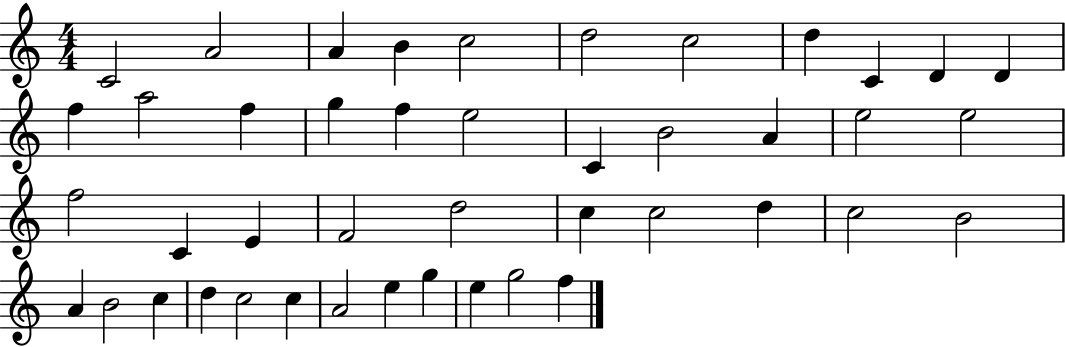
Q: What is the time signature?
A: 4/4